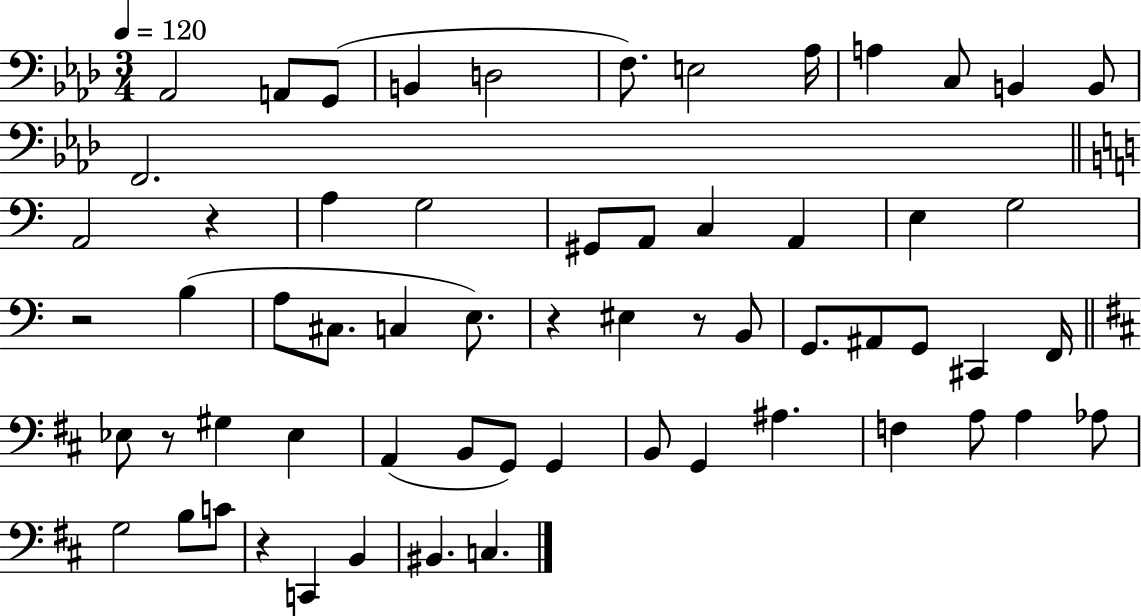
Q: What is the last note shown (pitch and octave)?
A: C3